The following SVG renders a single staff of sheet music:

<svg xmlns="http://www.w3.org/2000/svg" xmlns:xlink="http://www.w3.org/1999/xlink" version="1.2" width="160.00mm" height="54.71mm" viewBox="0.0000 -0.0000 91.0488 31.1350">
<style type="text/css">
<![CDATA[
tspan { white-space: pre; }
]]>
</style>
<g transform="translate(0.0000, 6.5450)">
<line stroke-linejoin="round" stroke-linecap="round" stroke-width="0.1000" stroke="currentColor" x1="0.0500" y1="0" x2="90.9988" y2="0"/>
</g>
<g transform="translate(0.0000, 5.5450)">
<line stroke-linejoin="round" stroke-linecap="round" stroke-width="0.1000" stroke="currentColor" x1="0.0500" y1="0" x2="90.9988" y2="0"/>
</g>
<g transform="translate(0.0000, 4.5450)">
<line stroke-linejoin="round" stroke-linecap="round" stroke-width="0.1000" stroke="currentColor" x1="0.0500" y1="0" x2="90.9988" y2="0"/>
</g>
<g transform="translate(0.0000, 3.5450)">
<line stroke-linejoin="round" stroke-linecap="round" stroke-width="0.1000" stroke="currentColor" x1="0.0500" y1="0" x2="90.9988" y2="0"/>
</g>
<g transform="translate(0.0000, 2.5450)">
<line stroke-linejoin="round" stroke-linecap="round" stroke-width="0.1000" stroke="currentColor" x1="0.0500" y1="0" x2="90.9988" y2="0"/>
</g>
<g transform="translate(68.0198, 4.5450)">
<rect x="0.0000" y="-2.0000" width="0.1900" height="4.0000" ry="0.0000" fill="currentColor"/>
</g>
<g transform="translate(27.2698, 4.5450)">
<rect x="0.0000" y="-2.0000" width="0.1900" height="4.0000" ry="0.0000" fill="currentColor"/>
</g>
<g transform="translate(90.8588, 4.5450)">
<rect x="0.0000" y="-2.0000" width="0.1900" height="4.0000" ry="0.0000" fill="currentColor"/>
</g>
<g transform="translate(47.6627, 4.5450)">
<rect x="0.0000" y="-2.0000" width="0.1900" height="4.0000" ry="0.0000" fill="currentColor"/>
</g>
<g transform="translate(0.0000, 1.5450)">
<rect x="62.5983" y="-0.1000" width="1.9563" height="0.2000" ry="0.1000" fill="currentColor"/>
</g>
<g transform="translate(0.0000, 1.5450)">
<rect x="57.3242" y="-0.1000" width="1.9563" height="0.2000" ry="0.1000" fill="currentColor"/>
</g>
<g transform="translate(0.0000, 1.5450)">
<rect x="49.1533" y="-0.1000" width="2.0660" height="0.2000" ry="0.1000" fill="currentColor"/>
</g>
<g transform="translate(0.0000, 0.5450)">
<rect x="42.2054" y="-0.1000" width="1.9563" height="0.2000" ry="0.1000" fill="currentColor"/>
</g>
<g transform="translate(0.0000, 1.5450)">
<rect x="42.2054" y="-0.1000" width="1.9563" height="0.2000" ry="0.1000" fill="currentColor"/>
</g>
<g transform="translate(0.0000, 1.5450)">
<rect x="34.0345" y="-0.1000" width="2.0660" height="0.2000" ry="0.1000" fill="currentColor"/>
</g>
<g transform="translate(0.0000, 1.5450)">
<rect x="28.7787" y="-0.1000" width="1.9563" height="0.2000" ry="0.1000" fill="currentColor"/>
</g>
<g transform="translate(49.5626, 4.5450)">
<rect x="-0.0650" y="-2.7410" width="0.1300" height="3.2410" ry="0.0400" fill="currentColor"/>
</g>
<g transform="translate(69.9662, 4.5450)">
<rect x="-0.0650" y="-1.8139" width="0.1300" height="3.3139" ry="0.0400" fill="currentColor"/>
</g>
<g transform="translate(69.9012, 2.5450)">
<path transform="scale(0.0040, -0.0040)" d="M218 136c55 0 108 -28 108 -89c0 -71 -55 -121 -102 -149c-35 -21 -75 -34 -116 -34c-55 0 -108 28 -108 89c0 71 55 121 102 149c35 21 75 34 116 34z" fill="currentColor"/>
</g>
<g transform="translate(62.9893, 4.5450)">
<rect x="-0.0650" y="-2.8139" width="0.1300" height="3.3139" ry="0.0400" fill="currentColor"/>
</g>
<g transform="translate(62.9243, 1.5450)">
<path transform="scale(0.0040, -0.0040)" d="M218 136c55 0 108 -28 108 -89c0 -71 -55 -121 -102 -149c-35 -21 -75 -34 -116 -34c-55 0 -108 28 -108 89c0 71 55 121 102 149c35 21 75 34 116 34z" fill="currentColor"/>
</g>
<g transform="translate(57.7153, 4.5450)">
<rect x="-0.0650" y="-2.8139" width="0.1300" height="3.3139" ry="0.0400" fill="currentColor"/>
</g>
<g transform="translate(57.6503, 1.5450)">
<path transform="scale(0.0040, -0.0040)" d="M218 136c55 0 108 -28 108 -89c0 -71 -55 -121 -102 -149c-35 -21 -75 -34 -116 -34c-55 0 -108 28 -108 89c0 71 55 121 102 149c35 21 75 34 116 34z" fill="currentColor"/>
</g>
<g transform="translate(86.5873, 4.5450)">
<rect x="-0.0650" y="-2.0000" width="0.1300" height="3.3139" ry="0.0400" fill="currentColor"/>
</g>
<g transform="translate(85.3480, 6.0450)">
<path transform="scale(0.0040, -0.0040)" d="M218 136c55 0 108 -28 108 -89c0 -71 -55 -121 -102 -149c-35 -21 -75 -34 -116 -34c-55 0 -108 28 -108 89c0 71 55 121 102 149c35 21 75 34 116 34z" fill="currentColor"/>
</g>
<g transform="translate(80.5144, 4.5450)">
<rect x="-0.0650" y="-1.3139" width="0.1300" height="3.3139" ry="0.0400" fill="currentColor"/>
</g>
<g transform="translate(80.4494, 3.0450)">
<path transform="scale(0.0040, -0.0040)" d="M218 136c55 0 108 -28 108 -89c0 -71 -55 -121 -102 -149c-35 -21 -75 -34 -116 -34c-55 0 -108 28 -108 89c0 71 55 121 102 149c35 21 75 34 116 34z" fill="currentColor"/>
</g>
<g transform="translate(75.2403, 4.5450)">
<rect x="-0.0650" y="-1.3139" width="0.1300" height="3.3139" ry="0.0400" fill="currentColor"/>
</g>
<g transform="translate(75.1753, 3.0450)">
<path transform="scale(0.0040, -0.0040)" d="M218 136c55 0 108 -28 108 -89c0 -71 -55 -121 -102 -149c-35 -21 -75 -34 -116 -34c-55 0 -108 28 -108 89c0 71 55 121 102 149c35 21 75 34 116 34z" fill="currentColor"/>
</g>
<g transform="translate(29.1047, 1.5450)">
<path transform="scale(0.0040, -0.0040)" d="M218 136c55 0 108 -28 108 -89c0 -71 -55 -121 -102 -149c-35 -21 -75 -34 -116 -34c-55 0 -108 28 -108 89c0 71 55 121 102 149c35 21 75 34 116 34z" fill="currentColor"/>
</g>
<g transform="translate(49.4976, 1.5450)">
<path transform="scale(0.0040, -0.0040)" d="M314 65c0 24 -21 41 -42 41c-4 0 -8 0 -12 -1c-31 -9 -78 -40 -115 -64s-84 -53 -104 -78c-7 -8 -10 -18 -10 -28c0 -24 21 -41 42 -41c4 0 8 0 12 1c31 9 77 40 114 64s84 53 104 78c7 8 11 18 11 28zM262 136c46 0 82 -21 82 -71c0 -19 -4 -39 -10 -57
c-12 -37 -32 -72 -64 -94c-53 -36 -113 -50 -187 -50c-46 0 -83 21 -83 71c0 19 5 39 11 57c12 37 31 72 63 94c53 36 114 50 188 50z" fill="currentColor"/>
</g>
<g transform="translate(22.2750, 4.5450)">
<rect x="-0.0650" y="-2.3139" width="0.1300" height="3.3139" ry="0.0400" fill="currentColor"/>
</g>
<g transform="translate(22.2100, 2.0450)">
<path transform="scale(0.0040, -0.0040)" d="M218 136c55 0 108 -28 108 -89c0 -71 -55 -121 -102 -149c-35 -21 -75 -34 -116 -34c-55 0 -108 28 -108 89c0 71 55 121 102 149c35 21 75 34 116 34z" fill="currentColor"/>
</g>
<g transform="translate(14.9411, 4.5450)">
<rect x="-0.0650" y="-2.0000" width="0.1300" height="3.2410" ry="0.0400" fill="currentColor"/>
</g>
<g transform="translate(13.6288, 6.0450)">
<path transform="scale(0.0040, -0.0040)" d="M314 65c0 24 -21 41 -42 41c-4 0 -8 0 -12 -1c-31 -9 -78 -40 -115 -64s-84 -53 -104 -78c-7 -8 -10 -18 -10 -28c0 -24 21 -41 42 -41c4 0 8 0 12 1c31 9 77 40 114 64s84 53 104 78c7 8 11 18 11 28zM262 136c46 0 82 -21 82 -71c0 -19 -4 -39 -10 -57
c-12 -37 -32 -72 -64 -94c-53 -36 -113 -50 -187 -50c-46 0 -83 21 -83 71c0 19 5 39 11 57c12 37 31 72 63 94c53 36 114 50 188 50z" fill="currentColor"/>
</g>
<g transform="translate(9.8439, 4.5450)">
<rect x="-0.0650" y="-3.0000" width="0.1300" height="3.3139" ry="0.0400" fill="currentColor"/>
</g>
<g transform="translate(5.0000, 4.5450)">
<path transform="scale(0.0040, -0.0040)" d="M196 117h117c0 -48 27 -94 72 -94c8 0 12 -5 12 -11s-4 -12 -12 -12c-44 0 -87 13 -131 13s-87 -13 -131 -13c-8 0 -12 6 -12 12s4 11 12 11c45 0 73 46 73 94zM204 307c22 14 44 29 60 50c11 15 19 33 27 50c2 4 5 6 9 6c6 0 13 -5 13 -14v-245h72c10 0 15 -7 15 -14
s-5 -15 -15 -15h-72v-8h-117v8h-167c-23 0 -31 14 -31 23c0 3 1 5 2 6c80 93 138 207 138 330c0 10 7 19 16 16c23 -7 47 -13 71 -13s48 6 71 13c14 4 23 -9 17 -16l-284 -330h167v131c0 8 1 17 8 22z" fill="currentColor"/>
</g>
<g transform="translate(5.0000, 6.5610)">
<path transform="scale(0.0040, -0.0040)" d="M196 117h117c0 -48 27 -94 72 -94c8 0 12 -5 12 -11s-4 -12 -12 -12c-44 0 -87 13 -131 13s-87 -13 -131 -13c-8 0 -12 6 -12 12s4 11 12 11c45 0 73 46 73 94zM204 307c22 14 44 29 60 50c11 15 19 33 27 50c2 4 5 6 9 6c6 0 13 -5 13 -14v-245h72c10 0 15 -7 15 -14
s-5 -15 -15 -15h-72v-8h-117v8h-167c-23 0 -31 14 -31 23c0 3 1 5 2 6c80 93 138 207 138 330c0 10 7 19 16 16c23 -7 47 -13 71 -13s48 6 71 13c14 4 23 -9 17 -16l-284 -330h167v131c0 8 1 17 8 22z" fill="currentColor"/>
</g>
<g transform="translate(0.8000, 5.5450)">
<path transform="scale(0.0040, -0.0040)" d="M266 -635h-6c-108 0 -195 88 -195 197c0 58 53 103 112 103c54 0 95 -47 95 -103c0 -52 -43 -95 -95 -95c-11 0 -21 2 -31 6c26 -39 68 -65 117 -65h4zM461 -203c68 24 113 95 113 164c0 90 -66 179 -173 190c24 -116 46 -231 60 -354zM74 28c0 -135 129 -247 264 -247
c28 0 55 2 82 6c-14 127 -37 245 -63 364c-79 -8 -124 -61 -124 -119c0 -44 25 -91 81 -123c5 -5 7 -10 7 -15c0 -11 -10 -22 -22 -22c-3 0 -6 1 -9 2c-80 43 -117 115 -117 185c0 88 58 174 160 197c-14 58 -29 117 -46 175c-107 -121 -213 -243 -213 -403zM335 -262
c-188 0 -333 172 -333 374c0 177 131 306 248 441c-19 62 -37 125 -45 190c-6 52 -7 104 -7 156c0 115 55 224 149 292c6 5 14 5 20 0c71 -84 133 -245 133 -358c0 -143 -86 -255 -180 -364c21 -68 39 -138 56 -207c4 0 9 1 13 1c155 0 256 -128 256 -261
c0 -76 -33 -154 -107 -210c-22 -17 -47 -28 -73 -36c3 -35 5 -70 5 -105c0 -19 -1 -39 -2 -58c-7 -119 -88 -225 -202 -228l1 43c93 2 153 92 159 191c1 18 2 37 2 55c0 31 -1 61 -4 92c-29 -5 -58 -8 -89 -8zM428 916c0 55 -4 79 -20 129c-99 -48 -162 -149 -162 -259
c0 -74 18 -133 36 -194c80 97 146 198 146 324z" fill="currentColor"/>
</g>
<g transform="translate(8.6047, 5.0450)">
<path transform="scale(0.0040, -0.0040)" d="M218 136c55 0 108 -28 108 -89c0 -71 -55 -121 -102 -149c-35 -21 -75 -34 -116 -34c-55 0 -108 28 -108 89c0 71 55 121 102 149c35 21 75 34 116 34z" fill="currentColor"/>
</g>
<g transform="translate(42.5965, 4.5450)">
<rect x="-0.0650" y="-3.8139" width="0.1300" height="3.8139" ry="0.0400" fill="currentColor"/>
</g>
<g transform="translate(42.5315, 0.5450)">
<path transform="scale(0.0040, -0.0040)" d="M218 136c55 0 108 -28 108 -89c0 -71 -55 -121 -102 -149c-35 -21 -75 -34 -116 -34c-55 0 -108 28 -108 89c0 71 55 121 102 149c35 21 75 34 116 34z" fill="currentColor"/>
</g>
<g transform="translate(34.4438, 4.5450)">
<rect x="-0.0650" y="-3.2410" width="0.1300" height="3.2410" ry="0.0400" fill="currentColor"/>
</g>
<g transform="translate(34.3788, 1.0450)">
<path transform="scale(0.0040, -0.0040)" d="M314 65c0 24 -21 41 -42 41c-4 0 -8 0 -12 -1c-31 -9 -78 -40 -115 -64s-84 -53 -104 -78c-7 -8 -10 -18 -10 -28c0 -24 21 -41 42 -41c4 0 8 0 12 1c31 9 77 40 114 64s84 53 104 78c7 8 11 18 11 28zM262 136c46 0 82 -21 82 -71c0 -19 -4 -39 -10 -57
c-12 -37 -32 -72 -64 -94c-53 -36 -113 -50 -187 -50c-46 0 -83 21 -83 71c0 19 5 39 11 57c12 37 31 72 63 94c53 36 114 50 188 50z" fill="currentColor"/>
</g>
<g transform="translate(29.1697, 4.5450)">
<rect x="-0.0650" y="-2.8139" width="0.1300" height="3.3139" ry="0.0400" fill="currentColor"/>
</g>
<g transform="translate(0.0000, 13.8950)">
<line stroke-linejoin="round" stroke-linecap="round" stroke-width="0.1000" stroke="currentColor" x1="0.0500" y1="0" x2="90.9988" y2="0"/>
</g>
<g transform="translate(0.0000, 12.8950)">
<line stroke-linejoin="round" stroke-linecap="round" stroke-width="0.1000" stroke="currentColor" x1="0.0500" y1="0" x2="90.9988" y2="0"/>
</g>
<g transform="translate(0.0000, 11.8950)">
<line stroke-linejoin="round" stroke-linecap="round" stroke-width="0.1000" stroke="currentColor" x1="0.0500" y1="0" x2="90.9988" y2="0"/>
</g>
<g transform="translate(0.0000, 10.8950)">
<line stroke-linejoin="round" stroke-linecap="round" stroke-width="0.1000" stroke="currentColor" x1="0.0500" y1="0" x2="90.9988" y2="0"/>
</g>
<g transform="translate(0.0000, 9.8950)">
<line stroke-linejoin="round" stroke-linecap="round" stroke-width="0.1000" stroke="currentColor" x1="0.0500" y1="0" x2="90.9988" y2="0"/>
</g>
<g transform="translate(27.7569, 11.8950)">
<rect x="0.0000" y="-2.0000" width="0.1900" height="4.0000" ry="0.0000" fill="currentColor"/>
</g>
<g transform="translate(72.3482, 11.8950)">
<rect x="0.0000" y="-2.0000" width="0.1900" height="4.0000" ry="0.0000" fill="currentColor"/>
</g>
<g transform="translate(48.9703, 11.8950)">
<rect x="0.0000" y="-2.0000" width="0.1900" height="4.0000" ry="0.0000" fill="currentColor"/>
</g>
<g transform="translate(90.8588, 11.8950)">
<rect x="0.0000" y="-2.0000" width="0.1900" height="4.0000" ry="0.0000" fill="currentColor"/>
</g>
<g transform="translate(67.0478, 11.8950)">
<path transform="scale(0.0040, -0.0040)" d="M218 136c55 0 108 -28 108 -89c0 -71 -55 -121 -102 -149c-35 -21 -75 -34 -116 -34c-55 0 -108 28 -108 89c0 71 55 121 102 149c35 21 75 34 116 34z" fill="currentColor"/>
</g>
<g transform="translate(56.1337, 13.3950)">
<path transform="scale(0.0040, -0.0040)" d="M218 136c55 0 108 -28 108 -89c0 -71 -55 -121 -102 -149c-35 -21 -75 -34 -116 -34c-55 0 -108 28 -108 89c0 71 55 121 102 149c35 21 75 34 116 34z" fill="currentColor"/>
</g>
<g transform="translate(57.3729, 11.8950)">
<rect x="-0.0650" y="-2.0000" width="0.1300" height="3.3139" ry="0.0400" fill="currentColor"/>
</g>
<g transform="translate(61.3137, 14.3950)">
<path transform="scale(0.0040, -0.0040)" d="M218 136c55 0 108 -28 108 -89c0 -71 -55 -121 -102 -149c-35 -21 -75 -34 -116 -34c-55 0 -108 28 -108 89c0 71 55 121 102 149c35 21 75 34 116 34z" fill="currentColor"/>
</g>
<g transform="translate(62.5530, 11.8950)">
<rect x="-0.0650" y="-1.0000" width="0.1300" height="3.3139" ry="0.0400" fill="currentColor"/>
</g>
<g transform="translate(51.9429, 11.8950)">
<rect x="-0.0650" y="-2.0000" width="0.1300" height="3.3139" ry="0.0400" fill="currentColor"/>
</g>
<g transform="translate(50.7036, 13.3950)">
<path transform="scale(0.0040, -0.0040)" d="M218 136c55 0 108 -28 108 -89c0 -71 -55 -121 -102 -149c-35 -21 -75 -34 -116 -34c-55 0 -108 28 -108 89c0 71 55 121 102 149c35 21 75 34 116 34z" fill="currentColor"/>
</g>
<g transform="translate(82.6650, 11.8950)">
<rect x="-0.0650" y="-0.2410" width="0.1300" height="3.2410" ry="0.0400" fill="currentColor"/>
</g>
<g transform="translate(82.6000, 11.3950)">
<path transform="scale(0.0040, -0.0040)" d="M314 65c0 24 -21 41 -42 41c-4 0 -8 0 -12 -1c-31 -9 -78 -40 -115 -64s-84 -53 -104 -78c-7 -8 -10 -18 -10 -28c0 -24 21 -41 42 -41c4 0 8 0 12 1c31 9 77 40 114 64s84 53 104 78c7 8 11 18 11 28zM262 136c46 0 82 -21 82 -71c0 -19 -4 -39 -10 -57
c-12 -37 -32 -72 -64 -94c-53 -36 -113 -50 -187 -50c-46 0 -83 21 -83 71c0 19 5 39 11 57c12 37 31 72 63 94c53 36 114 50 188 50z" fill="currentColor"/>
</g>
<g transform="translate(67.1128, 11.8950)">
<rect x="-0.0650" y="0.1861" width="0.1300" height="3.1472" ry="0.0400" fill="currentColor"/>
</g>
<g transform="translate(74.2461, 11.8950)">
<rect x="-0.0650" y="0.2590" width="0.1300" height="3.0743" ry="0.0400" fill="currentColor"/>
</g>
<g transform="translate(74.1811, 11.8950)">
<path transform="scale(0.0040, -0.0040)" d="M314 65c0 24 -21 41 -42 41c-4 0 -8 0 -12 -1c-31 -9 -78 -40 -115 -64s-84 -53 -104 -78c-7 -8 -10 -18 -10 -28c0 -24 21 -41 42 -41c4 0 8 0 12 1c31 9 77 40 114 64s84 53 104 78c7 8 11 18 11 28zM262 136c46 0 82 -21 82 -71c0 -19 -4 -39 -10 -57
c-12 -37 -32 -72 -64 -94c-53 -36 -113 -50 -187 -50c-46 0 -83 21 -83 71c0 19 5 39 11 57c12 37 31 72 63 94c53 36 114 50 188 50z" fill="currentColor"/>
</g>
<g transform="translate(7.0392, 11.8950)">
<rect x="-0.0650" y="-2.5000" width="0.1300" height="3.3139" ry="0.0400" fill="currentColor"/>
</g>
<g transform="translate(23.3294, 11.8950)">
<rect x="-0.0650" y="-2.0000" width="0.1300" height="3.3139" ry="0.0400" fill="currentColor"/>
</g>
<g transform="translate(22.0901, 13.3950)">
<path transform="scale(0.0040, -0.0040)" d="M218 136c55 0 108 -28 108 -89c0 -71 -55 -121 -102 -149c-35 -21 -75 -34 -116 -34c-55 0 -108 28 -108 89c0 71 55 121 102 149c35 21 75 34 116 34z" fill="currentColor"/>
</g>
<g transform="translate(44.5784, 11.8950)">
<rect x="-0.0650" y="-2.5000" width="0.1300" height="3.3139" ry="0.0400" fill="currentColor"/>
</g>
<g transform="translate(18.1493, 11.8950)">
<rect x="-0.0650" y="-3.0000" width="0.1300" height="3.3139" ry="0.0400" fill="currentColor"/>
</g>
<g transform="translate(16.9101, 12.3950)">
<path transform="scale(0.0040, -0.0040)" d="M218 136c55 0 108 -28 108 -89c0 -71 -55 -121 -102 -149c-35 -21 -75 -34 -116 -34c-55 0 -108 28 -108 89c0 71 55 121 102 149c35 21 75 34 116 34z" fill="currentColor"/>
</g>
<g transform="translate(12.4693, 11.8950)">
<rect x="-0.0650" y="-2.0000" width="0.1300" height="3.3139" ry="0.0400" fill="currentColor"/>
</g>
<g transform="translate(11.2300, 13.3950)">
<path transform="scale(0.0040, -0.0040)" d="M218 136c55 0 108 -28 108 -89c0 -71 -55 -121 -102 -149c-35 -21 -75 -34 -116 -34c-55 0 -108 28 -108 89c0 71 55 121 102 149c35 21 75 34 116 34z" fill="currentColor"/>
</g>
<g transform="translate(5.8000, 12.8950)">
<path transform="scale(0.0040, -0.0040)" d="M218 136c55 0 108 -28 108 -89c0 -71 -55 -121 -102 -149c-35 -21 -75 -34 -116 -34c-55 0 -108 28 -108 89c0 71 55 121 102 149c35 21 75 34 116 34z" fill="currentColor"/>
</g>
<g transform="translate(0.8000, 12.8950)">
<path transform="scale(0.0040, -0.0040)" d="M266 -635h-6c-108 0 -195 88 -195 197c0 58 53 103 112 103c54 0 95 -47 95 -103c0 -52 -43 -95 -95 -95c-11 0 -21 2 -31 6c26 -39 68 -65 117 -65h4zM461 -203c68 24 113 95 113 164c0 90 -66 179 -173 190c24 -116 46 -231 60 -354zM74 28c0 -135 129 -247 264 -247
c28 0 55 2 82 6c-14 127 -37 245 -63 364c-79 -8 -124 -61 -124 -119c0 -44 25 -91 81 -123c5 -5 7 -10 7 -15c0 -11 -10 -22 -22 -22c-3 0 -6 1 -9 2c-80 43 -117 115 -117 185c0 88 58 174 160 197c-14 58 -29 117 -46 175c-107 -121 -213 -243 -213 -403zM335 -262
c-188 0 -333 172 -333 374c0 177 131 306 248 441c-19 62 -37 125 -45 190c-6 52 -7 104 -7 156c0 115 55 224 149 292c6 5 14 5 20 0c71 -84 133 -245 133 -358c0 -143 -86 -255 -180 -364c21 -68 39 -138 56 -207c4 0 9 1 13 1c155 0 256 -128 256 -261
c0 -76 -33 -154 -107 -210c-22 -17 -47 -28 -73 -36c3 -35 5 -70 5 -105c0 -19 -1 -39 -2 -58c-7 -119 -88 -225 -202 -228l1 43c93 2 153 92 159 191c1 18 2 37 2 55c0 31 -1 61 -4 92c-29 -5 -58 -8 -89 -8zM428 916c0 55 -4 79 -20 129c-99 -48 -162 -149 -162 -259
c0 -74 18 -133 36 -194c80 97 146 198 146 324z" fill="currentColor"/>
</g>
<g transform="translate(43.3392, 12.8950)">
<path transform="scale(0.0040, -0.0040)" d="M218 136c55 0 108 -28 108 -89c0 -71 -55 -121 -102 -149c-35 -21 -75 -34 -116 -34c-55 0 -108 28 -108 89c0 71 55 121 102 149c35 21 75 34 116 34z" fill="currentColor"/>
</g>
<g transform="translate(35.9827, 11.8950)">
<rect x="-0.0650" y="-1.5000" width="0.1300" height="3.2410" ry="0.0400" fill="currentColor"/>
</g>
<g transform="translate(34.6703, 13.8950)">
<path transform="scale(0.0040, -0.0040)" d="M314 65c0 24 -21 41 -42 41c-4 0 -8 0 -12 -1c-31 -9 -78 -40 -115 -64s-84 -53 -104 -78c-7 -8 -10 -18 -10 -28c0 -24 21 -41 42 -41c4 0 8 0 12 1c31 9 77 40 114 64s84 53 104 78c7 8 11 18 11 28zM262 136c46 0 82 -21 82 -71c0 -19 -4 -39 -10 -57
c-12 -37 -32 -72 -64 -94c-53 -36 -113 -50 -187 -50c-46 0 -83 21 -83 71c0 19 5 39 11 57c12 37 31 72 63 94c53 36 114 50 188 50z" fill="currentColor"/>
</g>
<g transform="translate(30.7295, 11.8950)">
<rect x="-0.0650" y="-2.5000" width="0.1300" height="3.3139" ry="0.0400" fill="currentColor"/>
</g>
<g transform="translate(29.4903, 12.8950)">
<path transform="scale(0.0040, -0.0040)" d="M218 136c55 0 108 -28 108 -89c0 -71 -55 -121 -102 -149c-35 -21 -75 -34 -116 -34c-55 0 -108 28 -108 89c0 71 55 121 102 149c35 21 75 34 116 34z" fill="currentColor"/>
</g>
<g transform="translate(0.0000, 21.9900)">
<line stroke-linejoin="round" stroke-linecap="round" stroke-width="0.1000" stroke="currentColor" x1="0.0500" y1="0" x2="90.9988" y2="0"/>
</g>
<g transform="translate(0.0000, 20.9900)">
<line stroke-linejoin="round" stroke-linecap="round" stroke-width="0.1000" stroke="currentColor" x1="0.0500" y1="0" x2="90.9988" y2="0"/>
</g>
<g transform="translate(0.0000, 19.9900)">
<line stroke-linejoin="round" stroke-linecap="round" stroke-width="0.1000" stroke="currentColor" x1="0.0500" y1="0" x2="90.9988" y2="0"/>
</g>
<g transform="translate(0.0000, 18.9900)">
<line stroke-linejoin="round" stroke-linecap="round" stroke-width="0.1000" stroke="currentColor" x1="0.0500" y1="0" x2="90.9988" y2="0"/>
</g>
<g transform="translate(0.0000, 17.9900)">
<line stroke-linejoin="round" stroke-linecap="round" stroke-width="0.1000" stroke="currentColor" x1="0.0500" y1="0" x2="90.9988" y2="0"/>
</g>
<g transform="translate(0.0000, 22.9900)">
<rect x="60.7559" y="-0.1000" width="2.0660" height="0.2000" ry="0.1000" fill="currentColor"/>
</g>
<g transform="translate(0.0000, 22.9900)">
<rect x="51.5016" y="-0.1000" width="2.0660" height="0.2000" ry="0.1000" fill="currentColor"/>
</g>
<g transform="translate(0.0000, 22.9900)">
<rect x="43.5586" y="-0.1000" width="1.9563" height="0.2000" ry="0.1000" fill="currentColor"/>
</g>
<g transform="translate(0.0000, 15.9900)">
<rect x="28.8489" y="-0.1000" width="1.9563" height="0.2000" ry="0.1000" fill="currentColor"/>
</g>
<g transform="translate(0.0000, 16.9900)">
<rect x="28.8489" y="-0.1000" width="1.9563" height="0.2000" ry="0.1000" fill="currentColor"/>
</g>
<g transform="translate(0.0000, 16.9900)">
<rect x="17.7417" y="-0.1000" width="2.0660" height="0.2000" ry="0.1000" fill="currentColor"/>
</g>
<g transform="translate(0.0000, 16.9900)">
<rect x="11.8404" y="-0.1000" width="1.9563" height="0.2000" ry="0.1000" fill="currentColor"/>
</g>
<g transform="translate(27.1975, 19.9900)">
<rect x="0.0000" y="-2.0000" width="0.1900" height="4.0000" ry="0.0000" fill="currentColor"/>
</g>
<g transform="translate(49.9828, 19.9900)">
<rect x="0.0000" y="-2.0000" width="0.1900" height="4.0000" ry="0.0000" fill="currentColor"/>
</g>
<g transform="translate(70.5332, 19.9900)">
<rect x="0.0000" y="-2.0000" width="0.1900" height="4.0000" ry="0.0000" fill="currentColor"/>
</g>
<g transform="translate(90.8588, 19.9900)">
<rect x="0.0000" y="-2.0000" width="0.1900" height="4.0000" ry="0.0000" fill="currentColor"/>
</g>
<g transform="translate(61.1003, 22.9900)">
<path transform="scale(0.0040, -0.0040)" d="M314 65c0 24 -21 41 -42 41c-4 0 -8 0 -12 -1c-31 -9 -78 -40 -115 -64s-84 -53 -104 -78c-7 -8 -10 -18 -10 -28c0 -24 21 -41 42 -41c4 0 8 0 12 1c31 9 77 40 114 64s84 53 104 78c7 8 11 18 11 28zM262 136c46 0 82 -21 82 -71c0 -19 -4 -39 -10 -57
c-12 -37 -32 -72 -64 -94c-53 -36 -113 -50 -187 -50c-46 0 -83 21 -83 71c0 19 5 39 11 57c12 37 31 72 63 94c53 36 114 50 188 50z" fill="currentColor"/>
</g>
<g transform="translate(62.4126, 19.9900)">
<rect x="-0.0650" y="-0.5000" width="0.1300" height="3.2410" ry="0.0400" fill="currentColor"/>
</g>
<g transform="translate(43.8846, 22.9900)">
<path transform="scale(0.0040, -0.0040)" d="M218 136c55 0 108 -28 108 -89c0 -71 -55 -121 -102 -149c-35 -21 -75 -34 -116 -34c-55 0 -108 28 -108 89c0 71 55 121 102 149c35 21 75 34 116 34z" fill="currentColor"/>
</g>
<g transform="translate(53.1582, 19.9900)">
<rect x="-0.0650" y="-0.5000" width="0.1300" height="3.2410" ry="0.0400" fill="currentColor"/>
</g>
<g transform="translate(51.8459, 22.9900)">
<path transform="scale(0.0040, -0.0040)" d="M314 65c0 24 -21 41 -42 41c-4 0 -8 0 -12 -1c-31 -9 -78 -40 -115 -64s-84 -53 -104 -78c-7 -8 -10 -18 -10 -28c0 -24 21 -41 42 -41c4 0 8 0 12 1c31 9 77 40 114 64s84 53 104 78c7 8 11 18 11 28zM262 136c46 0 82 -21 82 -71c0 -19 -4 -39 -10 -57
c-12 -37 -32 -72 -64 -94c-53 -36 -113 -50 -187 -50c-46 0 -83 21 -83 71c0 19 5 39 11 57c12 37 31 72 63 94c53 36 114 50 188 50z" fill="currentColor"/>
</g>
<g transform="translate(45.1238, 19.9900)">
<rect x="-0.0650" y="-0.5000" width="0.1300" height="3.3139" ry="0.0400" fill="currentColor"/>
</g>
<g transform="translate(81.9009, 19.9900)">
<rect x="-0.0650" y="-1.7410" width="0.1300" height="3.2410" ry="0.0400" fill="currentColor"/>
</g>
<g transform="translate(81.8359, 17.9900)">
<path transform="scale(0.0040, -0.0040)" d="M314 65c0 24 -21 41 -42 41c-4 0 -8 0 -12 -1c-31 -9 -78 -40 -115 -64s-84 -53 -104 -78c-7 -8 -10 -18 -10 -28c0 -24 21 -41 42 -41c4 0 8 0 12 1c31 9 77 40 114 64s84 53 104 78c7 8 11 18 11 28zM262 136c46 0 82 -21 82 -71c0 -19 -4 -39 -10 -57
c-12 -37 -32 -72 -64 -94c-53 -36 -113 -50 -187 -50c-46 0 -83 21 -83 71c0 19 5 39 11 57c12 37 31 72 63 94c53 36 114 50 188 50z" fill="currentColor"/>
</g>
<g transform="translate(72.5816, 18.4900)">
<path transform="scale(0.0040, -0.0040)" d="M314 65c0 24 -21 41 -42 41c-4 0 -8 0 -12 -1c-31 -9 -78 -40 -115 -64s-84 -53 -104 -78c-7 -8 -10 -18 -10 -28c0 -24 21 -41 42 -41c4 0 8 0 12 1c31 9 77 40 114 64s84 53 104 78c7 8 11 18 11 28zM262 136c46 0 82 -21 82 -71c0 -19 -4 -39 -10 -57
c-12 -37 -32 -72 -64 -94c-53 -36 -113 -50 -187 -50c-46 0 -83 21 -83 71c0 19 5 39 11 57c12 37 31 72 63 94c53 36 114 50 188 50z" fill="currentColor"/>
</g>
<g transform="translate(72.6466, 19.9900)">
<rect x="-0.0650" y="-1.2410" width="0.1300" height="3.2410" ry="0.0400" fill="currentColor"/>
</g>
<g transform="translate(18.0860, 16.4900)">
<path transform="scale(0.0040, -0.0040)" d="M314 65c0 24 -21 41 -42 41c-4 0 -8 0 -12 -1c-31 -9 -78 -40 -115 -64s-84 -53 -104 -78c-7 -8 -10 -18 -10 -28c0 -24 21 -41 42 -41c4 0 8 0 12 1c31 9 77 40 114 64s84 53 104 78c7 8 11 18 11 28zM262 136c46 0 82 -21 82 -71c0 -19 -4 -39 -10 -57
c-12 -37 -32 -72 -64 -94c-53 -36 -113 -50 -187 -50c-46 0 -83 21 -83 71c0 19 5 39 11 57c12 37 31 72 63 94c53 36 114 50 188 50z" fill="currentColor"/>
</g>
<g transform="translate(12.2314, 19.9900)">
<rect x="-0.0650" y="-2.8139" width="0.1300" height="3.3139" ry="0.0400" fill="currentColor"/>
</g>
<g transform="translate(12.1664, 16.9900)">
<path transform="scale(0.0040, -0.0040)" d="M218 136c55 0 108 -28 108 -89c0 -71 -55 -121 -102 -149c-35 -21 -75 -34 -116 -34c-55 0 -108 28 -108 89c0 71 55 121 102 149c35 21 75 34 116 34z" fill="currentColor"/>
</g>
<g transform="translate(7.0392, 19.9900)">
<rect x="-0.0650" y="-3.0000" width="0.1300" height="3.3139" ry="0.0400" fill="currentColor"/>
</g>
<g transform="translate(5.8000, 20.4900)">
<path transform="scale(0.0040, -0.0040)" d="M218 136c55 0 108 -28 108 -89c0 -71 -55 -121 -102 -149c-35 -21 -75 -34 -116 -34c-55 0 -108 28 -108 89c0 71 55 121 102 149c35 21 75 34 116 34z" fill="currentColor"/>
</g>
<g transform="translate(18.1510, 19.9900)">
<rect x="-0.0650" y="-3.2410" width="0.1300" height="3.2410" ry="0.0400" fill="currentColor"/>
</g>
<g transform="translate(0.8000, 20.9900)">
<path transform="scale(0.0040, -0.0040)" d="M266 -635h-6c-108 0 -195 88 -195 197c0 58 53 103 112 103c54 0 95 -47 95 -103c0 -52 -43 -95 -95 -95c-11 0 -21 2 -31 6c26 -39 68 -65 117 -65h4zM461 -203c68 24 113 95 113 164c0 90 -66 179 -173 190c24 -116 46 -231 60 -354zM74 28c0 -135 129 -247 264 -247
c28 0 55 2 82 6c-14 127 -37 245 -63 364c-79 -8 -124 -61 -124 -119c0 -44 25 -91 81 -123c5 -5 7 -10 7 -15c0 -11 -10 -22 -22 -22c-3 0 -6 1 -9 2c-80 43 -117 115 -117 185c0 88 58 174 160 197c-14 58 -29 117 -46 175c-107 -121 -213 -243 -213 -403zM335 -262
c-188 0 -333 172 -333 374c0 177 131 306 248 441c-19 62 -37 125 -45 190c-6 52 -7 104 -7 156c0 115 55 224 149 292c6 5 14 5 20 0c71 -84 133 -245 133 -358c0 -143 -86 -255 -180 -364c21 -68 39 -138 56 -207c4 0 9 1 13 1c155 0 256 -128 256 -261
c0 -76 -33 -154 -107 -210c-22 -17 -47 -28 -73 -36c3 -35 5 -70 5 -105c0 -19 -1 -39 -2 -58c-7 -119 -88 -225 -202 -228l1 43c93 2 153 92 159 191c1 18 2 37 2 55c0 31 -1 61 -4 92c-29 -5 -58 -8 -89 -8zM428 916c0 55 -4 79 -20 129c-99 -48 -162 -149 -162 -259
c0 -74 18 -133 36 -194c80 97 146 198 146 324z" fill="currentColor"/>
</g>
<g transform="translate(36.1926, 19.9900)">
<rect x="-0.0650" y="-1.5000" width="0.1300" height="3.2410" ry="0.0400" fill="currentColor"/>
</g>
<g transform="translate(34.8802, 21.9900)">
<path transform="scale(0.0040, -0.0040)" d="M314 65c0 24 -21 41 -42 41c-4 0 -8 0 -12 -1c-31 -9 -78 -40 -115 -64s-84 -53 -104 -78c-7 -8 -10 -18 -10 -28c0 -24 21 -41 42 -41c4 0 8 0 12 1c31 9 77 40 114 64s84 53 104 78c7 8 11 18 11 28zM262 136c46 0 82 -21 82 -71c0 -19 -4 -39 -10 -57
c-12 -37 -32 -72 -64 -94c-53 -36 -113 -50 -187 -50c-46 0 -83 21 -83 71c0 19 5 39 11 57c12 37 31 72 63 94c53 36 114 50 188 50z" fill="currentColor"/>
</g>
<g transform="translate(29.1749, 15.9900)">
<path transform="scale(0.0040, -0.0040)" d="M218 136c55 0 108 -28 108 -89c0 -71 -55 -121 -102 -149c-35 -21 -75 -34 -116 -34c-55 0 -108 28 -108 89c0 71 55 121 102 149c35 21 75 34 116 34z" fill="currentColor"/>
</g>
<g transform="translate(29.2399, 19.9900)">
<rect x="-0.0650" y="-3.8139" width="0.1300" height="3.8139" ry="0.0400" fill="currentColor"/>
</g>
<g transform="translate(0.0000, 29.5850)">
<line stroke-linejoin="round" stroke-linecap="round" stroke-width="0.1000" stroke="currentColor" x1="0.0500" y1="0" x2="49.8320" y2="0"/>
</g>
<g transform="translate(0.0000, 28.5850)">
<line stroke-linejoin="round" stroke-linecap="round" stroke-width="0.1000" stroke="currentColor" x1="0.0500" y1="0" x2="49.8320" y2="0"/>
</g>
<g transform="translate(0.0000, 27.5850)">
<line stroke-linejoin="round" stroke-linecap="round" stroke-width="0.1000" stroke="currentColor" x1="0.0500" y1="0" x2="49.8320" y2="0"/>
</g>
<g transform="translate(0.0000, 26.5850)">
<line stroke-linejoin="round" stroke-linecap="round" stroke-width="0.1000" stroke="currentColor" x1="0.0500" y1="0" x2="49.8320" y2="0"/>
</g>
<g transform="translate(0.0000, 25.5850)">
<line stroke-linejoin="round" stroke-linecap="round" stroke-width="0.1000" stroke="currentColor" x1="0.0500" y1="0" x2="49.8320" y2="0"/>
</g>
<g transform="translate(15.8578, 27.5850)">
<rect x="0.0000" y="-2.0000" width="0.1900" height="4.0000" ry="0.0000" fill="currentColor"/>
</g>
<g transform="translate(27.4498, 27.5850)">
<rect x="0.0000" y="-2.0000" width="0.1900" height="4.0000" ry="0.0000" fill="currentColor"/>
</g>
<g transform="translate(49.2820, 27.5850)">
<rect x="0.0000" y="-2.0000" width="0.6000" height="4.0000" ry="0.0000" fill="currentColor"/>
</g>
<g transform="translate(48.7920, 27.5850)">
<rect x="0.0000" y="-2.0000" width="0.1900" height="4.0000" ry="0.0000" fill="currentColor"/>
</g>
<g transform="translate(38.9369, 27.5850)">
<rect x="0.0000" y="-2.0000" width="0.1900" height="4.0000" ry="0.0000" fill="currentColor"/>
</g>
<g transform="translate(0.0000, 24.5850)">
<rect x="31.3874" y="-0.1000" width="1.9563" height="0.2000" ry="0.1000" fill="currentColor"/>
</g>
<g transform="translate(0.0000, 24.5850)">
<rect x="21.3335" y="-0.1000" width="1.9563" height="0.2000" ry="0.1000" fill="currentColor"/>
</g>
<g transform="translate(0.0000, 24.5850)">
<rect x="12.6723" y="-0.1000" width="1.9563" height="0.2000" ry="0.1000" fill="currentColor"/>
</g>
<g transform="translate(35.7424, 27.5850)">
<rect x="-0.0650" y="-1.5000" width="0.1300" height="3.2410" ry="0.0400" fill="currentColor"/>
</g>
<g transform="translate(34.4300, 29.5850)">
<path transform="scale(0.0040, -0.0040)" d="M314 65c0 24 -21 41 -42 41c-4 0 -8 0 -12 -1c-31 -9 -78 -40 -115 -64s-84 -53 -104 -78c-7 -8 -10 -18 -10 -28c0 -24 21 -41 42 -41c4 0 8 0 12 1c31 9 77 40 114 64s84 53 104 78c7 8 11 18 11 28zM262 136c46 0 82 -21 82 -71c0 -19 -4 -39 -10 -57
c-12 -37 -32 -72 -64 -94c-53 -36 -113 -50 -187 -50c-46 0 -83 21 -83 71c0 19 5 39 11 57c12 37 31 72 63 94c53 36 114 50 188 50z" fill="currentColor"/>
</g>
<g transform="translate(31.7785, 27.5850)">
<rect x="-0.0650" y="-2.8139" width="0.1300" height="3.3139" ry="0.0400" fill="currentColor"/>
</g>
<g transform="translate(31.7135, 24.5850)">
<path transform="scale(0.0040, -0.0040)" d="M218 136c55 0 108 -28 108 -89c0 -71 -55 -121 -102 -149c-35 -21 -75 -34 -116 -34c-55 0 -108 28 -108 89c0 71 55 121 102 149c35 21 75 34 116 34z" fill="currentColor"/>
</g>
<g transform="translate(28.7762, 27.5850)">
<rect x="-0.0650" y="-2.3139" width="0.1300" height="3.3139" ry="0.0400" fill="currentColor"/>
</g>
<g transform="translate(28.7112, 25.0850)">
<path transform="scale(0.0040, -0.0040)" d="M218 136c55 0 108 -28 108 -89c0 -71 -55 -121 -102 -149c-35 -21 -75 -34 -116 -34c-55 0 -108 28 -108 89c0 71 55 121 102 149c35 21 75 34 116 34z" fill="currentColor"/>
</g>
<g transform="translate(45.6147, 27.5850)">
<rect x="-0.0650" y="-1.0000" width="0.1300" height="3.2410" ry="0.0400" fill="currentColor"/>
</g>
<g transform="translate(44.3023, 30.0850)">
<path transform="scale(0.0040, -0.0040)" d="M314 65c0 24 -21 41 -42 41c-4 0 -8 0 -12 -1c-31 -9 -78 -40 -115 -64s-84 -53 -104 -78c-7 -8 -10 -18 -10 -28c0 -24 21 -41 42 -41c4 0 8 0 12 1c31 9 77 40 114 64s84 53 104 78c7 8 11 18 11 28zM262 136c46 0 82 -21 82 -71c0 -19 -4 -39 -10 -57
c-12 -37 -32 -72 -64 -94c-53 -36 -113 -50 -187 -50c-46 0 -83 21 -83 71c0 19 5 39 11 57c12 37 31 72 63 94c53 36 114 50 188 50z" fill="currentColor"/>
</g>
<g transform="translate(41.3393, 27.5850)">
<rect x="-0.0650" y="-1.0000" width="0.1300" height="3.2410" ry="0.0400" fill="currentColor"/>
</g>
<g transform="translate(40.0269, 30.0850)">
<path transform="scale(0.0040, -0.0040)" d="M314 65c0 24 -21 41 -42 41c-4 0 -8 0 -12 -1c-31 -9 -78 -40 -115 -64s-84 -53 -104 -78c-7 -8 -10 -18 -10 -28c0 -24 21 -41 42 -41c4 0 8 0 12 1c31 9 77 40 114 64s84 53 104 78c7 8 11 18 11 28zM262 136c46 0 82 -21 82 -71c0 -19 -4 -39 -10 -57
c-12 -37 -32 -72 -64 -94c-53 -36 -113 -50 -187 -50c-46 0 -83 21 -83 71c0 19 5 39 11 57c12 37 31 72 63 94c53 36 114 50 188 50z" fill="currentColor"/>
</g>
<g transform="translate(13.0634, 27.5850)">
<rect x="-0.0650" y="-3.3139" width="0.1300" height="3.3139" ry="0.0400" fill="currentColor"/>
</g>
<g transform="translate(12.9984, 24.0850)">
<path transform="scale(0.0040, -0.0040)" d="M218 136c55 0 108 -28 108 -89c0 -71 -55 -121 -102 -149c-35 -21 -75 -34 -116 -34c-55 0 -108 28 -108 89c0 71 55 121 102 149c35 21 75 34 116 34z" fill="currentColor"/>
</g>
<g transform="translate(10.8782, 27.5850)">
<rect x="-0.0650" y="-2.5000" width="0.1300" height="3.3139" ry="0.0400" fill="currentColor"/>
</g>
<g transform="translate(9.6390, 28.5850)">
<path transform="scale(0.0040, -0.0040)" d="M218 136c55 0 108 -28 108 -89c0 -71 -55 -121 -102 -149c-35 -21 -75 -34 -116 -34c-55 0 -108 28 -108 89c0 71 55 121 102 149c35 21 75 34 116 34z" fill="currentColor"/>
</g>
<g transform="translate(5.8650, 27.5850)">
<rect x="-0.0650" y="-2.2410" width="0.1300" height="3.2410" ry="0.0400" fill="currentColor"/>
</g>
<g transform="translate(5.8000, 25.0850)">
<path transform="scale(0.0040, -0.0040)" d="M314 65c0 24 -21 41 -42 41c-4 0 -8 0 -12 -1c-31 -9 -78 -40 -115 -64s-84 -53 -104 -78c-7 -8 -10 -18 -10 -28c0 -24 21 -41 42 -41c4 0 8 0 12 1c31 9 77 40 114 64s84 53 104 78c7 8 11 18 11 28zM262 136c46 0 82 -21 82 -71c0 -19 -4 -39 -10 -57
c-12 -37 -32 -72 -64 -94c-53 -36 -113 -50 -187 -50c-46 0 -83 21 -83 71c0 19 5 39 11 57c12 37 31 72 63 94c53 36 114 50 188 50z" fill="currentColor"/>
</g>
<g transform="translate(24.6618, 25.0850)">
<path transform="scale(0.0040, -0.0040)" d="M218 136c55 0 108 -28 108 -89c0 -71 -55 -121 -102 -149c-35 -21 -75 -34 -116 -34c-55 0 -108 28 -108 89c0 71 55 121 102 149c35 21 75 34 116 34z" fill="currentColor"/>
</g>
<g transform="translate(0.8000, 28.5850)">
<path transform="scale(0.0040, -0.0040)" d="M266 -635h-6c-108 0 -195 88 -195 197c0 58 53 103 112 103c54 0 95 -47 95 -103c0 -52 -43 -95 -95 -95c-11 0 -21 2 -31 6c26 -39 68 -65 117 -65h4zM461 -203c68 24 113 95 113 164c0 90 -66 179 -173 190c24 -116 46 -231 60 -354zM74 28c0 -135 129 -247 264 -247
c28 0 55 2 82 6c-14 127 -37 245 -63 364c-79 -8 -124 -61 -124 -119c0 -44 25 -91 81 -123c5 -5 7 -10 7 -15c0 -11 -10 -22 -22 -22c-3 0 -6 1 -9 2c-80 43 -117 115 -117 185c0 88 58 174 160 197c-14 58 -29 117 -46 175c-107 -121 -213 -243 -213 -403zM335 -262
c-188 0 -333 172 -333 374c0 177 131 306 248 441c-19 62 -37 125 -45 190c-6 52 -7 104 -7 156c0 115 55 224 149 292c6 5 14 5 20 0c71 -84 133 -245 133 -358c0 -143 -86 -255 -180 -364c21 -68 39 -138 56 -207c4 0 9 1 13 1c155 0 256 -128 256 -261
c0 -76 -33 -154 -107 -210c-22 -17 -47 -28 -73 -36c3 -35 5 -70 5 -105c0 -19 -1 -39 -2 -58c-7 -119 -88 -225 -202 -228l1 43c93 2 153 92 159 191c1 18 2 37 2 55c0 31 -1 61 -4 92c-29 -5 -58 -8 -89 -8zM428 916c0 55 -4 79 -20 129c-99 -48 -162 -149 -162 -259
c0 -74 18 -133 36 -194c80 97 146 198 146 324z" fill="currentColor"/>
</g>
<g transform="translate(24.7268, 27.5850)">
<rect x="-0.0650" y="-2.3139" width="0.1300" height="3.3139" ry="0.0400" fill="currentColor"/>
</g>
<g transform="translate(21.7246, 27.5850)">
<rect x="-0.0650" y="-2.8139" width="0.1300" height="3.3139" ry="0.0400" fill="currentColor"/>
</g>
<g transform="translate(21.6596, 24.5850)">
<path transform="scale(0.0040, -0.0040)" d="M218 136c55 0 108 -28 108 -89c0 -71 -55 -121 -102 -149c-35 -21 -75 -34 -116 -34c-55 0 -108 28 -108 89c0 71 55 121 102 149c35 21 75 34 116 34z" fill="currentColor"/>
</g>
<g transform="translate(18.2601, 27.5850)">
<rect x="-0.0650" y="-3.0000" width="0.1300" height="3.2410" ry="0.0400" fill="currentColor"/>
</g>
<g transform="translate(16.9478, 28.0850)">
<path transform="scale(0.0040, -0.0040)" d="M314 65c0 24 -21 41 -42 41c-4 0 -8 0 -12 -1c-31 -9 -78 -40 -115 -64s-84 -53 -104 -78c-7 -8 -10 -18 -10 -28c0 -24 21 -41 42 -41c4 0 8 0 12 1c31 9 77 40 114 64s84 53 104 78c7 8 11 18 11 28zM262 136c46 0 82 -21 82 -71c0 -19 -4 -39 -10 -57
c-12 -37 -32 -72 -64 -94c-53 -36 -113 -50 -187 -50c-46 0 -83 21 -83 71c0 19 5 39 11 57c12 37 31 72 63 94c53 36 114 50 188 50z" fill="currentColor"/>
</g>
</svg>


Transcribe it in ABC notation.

X:1
T:
M:4/4
L:1/8
K:C
A2 F4 g2 | a2 b4 c'2 | a4 a2 a2 | f2 e2 e2 F2 |
G2 F2 A2 F2 | G2 E4 G2 | F2 F2 D2 B2 | B4 c4 |
A2 a2 b4 | c'2 E4 C2 | C4 C4 | e4 f4 |
g4 G2 b2 | A4 a2 g2 | g2 a2 E4 | D4 D4 |]